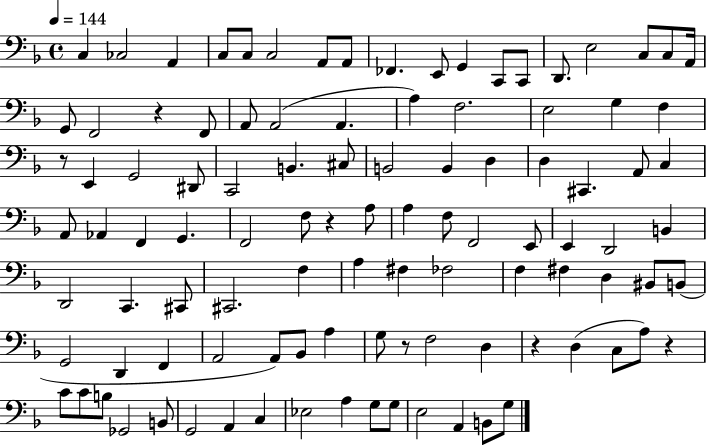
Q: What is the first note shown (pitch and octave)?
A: C3